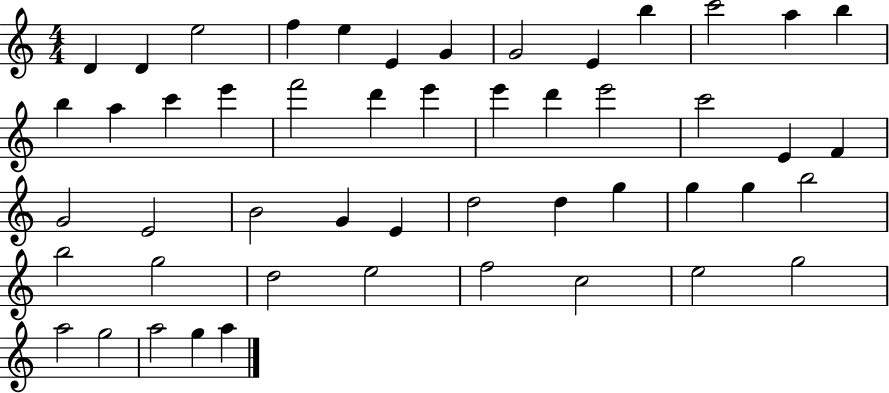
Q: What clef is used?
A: treble